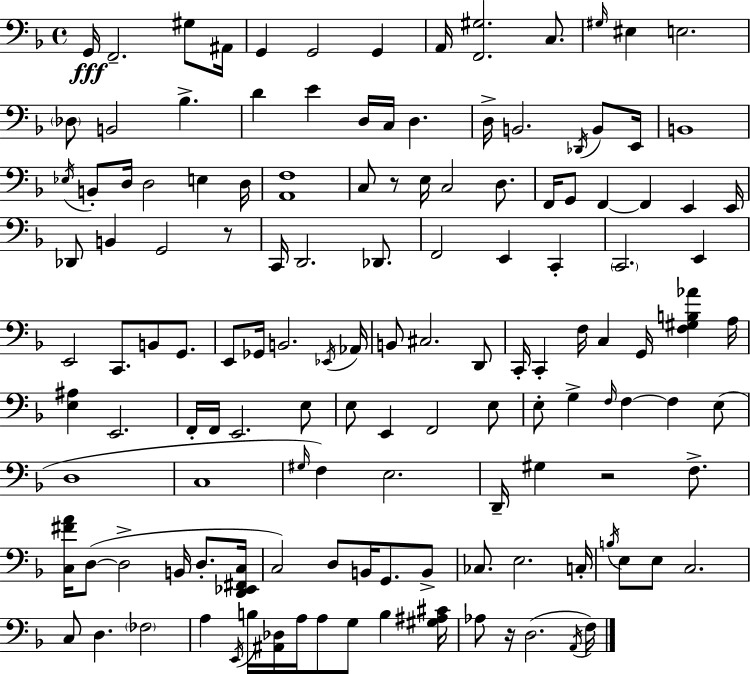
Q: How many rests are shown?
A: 4